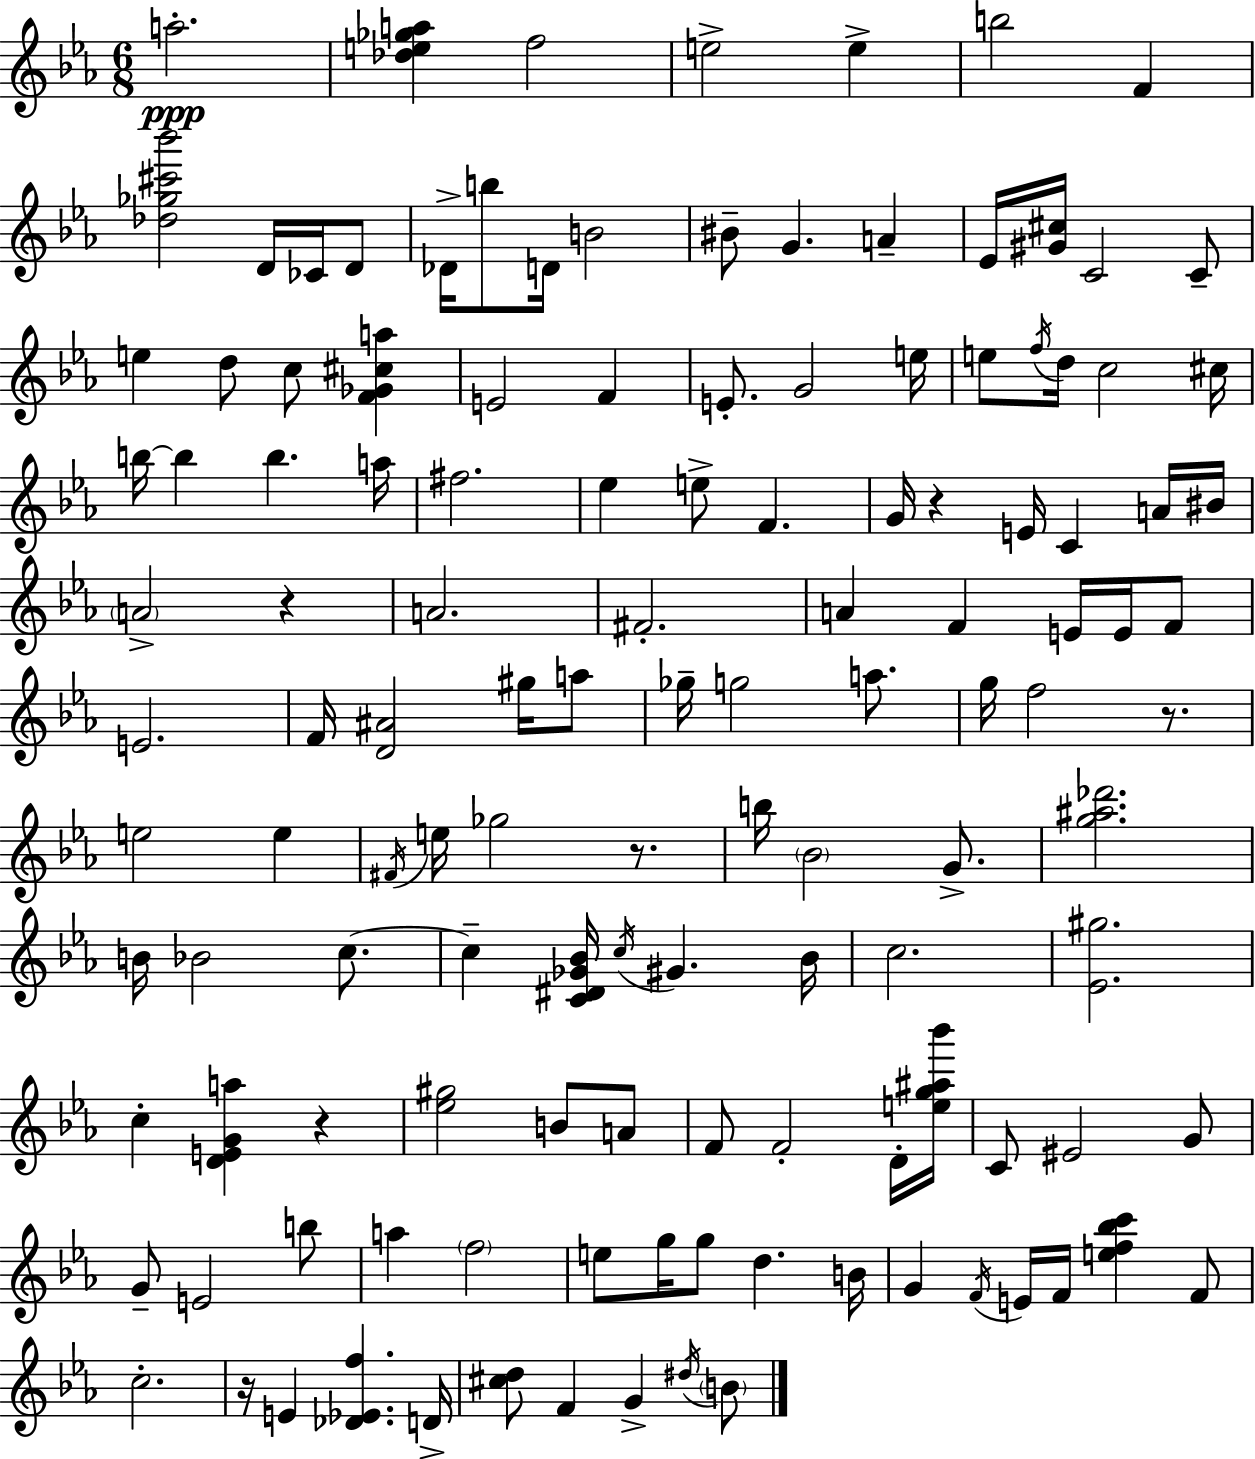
X:1
T:
M:6/8
L:1/8
K:Cm
!ppp!.=a6 | [_d=e_g=a]2 f4 | !accent!=e4 !accent!=e2 | =b4 F2 |
[_d_g^c'b']4 =D/2 _C/2 =D | !accent!_D/2 =b =D/2 =B4 | !tenuto!^B G3 !tenuto!=A2 | E/2 [^G^c]/2 =C4 !tenuto!=C |
=e2 d c [F_G^c=a]2 | =E4 F2 | .=E3/2 G4 =e/2 | =e {/f/2} d/2 c4 ^c/2 |
=b/2- =b2 =b3 =a/2 | ^f6 | e2 !accent!=e F3 | G/2 z2 =E/2 C2 =A/2 ^B/2 |
!accent!=A4 z2 | =A6 | .^F6 | =A2 F2 =E/2 =E/2 F |
=E6 | F/2 [D^A]4 ^g/2 =a | !tenuto!_g/2 =g4 =a3/2 | g/2 f4 z3/2 |
=e4 =e2 | {/^F/2} =e/2 _g4 z3/2 | =b/2 _B4 !accent!G3/2 | [g^a_d']6 |
=B/2 _B4 c3/2- | !tenuto!c2 [C^D_GB]/2 {/c/2} ^G3 B/2 | c6 | [E^g]6 |
.c2 [D=EG=a]2 z2 | [e^g]4 =B =A | F .F4 .D/2 [=eg^ab']/2 | C ^E4 G |
!tenuto!G =E4 =b | =a2 f4 | =e g/2 g d3 =B/2 | G2 {/F/2} =E/2 F/2 [=efbc']2 F |
.c6 | z/2 =E2 [_D_Ef]3 !accent!=D/2 | [^cd] F2 !accent!G2 {/^d/2} =B |]